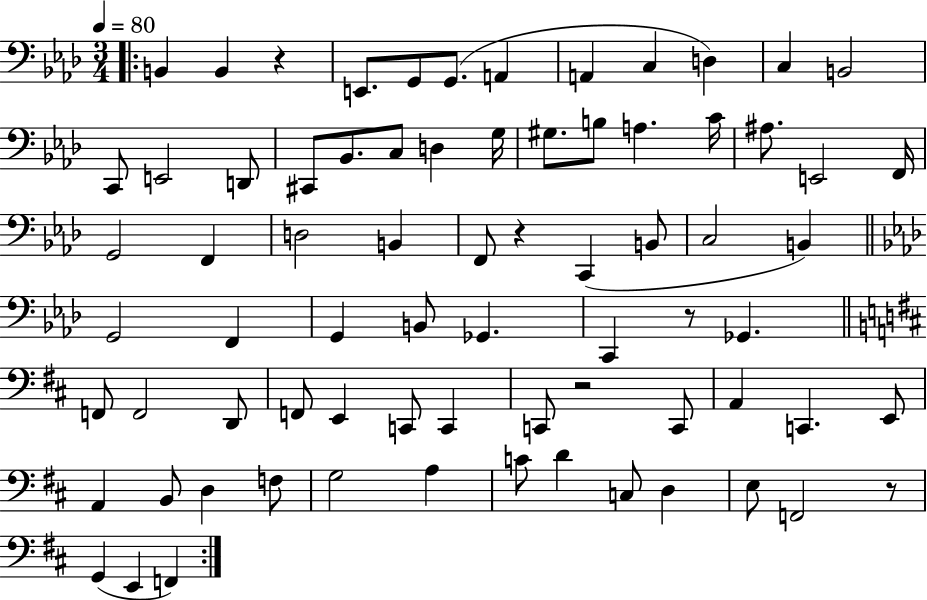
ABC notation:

X:1
T:
M:3/4
L:1/8
Q:1/4=80
K:Ab clef=bass
|: =B,,2 =B,,2 z2 | =E,,3/2 G,, (G,,3/2 =A,,2 | =A,,2 C,2 =D,2) | C,2 =B,,4 |
C,, =E,,4 =D,, | ^C,, B,,3/2 =C, =D,2 G,/2 | ^G,3/2 =B, =A,3 C/2 | ^A,3/2 =E,,4 F,,/2 |
G,,4 F,,2 | =D,4 =B,,2 | F,, z2 (C,,2 =B,, | C,4 =B,,2) ||
K:Ab clef=bass
G,,4 F,,2 | G,,2 =B,, _G,,3 | C,,2 z _G,,3 ||
K:D clef=bass
=F,, =F,,4 D,, | =F,, E,,2 =C,, =C,,2 | =C,, z4 =C,, | A,,2 =C,,3 E,, |
A,,2 B,, D,2 =F, | G,4 A,2 | =C D2 =C, D,2 | E, =F,,4 z |
(G,,2 E,,2 =F,,2) :|